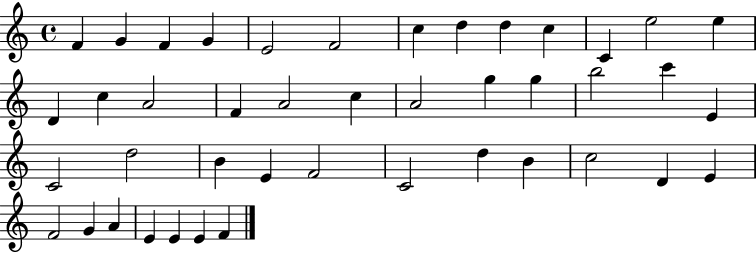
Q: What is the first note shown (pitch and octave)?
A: F4